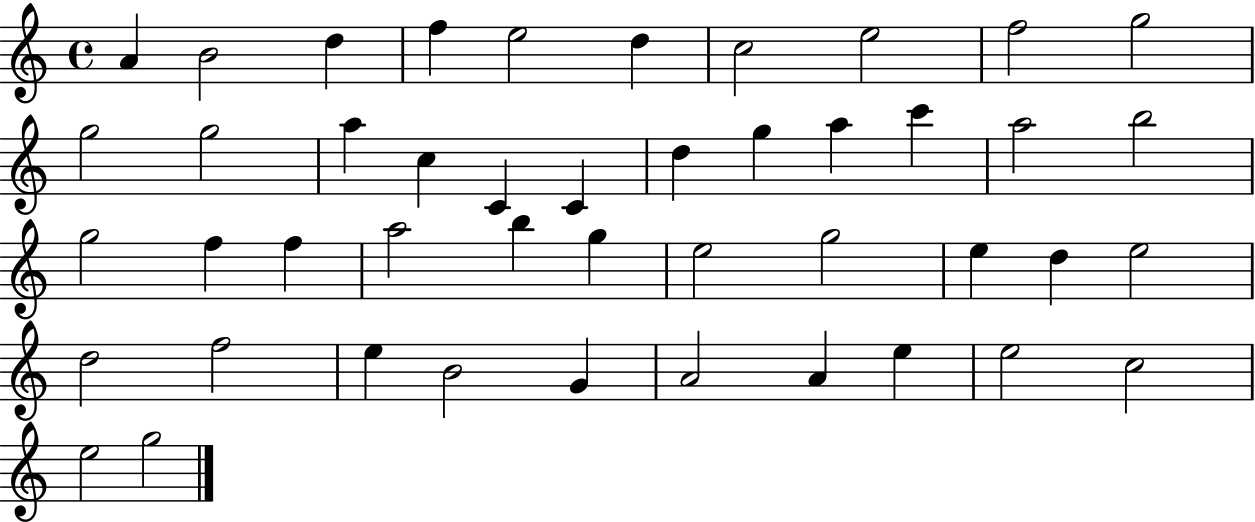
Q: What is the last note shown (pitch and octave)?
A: G5